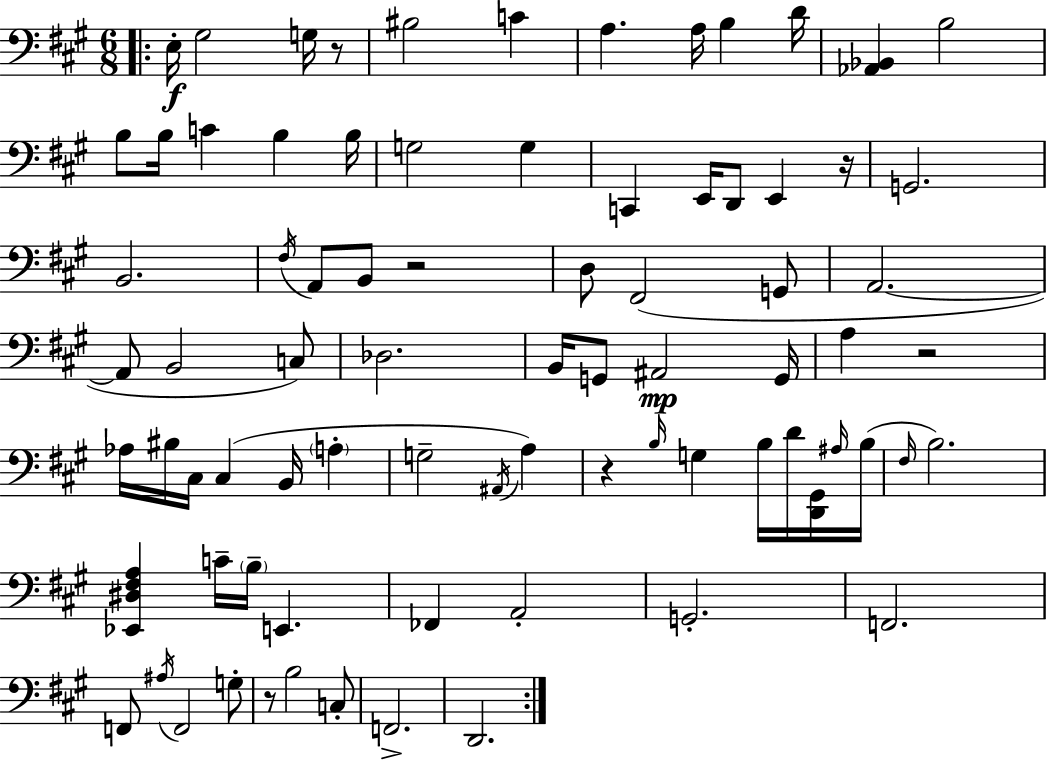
E3/s G#3/h G3/s R/e B#3/h C4/q A3/q. A3/s B3/q D4/s [Ab2,Bb2]/q B3/h B3/e B3/s C4/q B3/q B3/s G3/h G3/q C2/q E2/s D2/e E2/q R/s G2/h. B2/h. {F#3/s} A2/e B2/e R/h D3/e F#2/h G2/e A2/h. A2/e B2/h C3/e Db3/h. B2/s G2/e A#2/h G2/s A3/q R/h Ab3/s B#3/s C#3/s C#3/q B2/s A3/q G3/h {A#2/s} A3/q R/q {B3/s} G3/q B3/s D4/s [D2,G#2]/s {A#3/s} B3/s {F#3/s} B3/h. [Eb2,D#3,F#3,A3]/q C4/s B3/s E2/q. Fb2/q A2/h G2/h. F2/h. F2/e {A#3/s} F2/h G3/e R/e B3/h C3/e F2/h. D2/h.